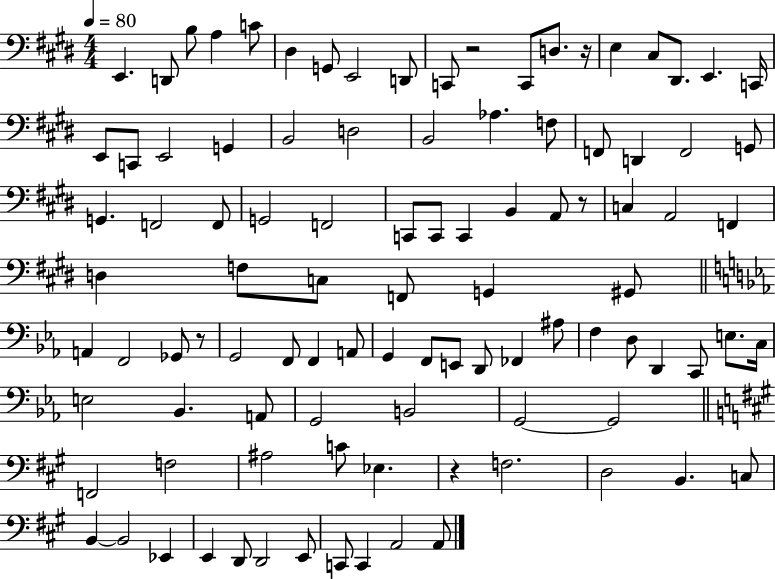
X:1
T:
M:4/4
L:1/8
Q:1/4=80
K:E clef=bass
E,,3 =D,, B, A,2 =C | D,2 =G,, E,,4 =D,, | =C,, z4 =C,, =D,3/2 z/2 | E,2 C, D,,3/2 E,,3 =C,,/2 |
E,, =C,, E,,4 =G,,2 | B,,4 =D,4 | B,,4 _A,3 =F, | =F,, =D,,2 =F,,4 =G,, |
=G,,3 =F,,4 =F,, | =G,,4 =F,,4 | =C,, =C,, =C,,2 B,,2 A,, z | =C,2 A,,4 =F,,2 |
=D,2 =F, =C, =F,, =G,,2 ^G,, ||
K:Eb clef=bass
=A,,2 F,,4 _G,, z | G,,4 F,, F,,2 =A,, | G,,2 F,, =E,, D,, _F,,2 ^A, | F,2 D, D,,2 C,, =E,3/2 C,/2 |
=E,4 B,,3 =A,, | G,,4 =B,,4 | G,,4- G,,4 ||
K:A clef=bass
=F,,4 =F,4 | ^A,4 =C _E,3 | z2 =F,6 | D,4 B,,3 =C, |
B,,2- B,,4 _E,,2 | E,,2 D,, D,,4 E,, | =C,, =C,,2 A,,4 A,, |]